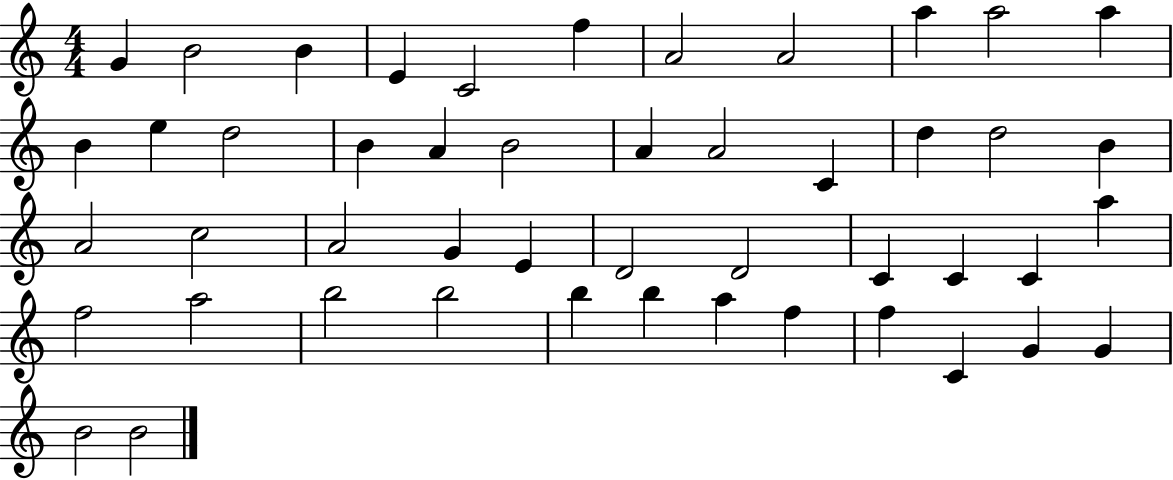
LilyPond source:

{
  \clef treble
  \numericTimeSignature
  \time 4/4
  \key c \major
  g'4 b'2 b'4 | e'4 c'2 f''4 | a'2 a'2 | a''4 a''2 a''4 | \break b'4 e''4 d''2 | b'4 a'4 b'2 | a'4 a'2 c'4 | d''4 d''2 b'4 | \break a'2 c''2 | a'2 g'4 e'4 | d'2 d'2 | c'4 c'4 c'4 a''4 | \break f''2 a''2 | b''2 b''2 | b''4 b''4 a''4 f''4 | f''4 c'4 g'4 g'4 | \break b'2 b'2 | \bar "|."
}